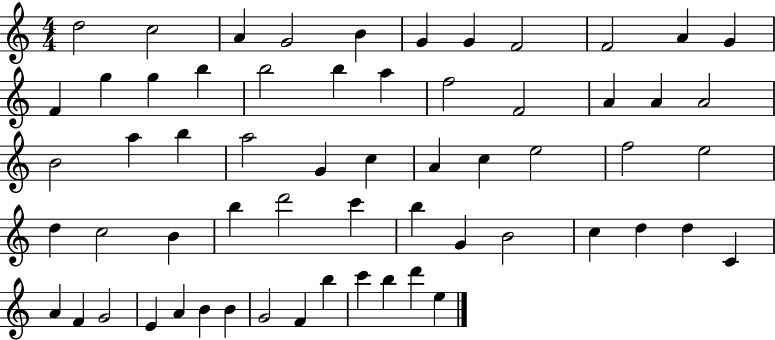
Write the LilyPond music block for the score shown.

{
  \clef treble
  \numericTimeSignature
  \time 4/4
  \key c \major
  d''2 c''2 | a'4 g'2 b'4 | g'4 g'4 f'2 | f'2 a'4 g'4 | \break f'4 g''4 g''4 b''4 | b''2 b''4 a''4 | f''2 f'2 | a'4 a'4 a'2 | \break b'2 a''4 b''4 | a''2 g'4 c''4 | a'4 c''4 e''2 | f''2 e''2 | \break d''4 c''2 b'4 | b''4 d'''2 c'''4 | b''4 g'4 b'2 | c''4 d''4 d''4 c'4 | \break a'4 f'4 g'2 | e'4 a'4 b'4 b'4 | g'2 f'4 b''4 | c'''4 b''4 d'''4 e''4 | \break \bar "|."
}